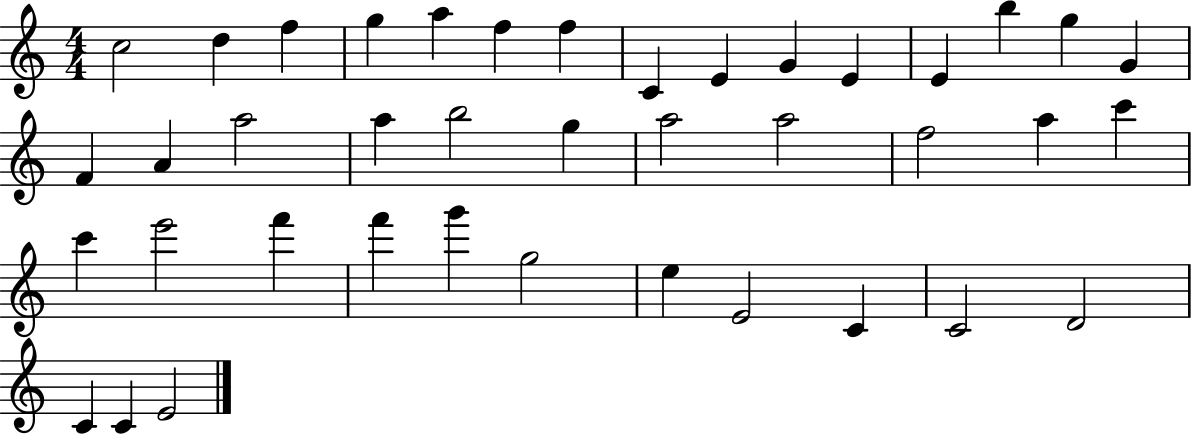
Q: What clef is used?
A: treble